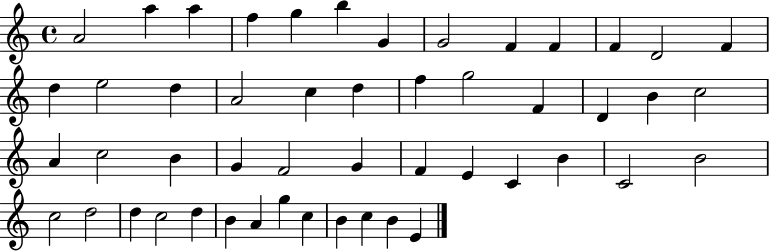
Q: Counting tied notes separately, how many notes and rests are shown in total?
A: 50